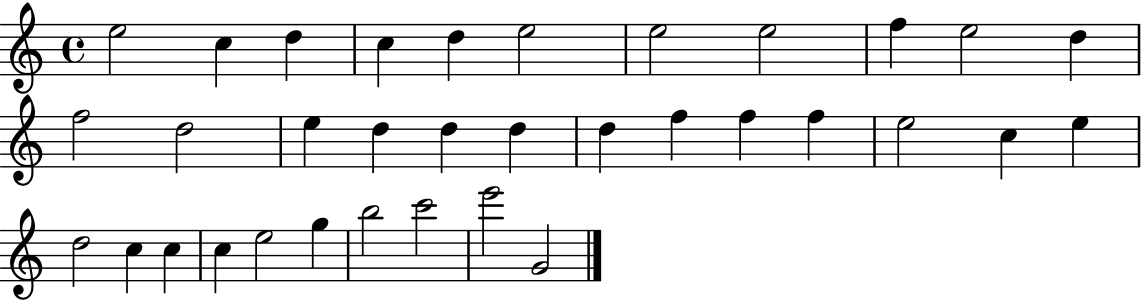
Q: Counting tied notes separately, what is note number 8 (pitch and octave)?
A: E5